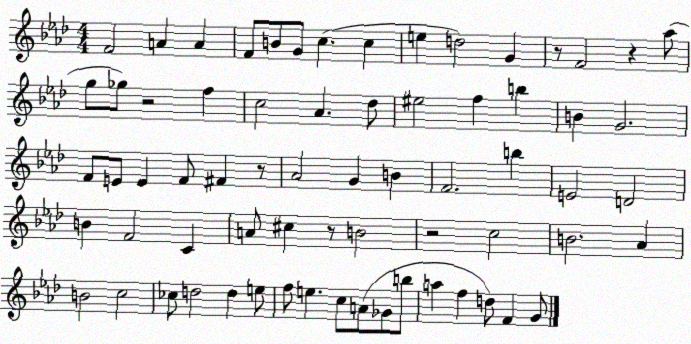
X:1
T:
M:4/4
L:1/8
K:Ab
F4 =A2 =A2 | F =B G (c3 c2 | =e2 =d4) G2 | z F4 z2 (a |
g _g) z4 f2 | c4 A3 d | ^e4 f2 =b2 | =B2 G6 |
F =E =E2 F ^F2 z | A4 G2 =B2 | F6 =b2 | =E4 =D4 |
=B2 F4 C2 | =A ^c2 z =B4 | z4 c4 | =B6 A2 |
=B4 c4 | _c =d4 =d2 =e | f =e3 c (=A _G =b | =a2 f2 =d) F2 G |]